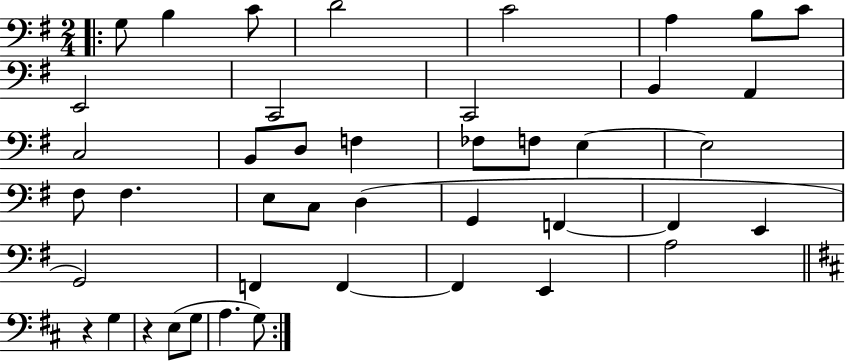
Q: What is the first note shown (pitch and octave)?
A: G3